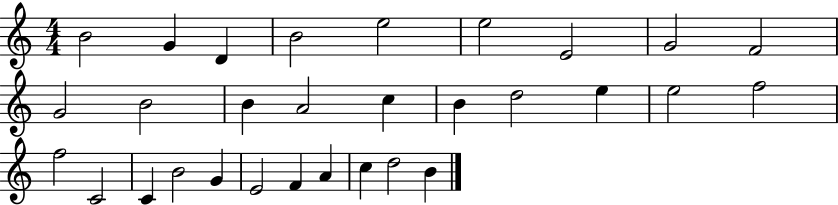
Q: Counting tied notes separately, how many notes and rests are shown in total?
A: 30